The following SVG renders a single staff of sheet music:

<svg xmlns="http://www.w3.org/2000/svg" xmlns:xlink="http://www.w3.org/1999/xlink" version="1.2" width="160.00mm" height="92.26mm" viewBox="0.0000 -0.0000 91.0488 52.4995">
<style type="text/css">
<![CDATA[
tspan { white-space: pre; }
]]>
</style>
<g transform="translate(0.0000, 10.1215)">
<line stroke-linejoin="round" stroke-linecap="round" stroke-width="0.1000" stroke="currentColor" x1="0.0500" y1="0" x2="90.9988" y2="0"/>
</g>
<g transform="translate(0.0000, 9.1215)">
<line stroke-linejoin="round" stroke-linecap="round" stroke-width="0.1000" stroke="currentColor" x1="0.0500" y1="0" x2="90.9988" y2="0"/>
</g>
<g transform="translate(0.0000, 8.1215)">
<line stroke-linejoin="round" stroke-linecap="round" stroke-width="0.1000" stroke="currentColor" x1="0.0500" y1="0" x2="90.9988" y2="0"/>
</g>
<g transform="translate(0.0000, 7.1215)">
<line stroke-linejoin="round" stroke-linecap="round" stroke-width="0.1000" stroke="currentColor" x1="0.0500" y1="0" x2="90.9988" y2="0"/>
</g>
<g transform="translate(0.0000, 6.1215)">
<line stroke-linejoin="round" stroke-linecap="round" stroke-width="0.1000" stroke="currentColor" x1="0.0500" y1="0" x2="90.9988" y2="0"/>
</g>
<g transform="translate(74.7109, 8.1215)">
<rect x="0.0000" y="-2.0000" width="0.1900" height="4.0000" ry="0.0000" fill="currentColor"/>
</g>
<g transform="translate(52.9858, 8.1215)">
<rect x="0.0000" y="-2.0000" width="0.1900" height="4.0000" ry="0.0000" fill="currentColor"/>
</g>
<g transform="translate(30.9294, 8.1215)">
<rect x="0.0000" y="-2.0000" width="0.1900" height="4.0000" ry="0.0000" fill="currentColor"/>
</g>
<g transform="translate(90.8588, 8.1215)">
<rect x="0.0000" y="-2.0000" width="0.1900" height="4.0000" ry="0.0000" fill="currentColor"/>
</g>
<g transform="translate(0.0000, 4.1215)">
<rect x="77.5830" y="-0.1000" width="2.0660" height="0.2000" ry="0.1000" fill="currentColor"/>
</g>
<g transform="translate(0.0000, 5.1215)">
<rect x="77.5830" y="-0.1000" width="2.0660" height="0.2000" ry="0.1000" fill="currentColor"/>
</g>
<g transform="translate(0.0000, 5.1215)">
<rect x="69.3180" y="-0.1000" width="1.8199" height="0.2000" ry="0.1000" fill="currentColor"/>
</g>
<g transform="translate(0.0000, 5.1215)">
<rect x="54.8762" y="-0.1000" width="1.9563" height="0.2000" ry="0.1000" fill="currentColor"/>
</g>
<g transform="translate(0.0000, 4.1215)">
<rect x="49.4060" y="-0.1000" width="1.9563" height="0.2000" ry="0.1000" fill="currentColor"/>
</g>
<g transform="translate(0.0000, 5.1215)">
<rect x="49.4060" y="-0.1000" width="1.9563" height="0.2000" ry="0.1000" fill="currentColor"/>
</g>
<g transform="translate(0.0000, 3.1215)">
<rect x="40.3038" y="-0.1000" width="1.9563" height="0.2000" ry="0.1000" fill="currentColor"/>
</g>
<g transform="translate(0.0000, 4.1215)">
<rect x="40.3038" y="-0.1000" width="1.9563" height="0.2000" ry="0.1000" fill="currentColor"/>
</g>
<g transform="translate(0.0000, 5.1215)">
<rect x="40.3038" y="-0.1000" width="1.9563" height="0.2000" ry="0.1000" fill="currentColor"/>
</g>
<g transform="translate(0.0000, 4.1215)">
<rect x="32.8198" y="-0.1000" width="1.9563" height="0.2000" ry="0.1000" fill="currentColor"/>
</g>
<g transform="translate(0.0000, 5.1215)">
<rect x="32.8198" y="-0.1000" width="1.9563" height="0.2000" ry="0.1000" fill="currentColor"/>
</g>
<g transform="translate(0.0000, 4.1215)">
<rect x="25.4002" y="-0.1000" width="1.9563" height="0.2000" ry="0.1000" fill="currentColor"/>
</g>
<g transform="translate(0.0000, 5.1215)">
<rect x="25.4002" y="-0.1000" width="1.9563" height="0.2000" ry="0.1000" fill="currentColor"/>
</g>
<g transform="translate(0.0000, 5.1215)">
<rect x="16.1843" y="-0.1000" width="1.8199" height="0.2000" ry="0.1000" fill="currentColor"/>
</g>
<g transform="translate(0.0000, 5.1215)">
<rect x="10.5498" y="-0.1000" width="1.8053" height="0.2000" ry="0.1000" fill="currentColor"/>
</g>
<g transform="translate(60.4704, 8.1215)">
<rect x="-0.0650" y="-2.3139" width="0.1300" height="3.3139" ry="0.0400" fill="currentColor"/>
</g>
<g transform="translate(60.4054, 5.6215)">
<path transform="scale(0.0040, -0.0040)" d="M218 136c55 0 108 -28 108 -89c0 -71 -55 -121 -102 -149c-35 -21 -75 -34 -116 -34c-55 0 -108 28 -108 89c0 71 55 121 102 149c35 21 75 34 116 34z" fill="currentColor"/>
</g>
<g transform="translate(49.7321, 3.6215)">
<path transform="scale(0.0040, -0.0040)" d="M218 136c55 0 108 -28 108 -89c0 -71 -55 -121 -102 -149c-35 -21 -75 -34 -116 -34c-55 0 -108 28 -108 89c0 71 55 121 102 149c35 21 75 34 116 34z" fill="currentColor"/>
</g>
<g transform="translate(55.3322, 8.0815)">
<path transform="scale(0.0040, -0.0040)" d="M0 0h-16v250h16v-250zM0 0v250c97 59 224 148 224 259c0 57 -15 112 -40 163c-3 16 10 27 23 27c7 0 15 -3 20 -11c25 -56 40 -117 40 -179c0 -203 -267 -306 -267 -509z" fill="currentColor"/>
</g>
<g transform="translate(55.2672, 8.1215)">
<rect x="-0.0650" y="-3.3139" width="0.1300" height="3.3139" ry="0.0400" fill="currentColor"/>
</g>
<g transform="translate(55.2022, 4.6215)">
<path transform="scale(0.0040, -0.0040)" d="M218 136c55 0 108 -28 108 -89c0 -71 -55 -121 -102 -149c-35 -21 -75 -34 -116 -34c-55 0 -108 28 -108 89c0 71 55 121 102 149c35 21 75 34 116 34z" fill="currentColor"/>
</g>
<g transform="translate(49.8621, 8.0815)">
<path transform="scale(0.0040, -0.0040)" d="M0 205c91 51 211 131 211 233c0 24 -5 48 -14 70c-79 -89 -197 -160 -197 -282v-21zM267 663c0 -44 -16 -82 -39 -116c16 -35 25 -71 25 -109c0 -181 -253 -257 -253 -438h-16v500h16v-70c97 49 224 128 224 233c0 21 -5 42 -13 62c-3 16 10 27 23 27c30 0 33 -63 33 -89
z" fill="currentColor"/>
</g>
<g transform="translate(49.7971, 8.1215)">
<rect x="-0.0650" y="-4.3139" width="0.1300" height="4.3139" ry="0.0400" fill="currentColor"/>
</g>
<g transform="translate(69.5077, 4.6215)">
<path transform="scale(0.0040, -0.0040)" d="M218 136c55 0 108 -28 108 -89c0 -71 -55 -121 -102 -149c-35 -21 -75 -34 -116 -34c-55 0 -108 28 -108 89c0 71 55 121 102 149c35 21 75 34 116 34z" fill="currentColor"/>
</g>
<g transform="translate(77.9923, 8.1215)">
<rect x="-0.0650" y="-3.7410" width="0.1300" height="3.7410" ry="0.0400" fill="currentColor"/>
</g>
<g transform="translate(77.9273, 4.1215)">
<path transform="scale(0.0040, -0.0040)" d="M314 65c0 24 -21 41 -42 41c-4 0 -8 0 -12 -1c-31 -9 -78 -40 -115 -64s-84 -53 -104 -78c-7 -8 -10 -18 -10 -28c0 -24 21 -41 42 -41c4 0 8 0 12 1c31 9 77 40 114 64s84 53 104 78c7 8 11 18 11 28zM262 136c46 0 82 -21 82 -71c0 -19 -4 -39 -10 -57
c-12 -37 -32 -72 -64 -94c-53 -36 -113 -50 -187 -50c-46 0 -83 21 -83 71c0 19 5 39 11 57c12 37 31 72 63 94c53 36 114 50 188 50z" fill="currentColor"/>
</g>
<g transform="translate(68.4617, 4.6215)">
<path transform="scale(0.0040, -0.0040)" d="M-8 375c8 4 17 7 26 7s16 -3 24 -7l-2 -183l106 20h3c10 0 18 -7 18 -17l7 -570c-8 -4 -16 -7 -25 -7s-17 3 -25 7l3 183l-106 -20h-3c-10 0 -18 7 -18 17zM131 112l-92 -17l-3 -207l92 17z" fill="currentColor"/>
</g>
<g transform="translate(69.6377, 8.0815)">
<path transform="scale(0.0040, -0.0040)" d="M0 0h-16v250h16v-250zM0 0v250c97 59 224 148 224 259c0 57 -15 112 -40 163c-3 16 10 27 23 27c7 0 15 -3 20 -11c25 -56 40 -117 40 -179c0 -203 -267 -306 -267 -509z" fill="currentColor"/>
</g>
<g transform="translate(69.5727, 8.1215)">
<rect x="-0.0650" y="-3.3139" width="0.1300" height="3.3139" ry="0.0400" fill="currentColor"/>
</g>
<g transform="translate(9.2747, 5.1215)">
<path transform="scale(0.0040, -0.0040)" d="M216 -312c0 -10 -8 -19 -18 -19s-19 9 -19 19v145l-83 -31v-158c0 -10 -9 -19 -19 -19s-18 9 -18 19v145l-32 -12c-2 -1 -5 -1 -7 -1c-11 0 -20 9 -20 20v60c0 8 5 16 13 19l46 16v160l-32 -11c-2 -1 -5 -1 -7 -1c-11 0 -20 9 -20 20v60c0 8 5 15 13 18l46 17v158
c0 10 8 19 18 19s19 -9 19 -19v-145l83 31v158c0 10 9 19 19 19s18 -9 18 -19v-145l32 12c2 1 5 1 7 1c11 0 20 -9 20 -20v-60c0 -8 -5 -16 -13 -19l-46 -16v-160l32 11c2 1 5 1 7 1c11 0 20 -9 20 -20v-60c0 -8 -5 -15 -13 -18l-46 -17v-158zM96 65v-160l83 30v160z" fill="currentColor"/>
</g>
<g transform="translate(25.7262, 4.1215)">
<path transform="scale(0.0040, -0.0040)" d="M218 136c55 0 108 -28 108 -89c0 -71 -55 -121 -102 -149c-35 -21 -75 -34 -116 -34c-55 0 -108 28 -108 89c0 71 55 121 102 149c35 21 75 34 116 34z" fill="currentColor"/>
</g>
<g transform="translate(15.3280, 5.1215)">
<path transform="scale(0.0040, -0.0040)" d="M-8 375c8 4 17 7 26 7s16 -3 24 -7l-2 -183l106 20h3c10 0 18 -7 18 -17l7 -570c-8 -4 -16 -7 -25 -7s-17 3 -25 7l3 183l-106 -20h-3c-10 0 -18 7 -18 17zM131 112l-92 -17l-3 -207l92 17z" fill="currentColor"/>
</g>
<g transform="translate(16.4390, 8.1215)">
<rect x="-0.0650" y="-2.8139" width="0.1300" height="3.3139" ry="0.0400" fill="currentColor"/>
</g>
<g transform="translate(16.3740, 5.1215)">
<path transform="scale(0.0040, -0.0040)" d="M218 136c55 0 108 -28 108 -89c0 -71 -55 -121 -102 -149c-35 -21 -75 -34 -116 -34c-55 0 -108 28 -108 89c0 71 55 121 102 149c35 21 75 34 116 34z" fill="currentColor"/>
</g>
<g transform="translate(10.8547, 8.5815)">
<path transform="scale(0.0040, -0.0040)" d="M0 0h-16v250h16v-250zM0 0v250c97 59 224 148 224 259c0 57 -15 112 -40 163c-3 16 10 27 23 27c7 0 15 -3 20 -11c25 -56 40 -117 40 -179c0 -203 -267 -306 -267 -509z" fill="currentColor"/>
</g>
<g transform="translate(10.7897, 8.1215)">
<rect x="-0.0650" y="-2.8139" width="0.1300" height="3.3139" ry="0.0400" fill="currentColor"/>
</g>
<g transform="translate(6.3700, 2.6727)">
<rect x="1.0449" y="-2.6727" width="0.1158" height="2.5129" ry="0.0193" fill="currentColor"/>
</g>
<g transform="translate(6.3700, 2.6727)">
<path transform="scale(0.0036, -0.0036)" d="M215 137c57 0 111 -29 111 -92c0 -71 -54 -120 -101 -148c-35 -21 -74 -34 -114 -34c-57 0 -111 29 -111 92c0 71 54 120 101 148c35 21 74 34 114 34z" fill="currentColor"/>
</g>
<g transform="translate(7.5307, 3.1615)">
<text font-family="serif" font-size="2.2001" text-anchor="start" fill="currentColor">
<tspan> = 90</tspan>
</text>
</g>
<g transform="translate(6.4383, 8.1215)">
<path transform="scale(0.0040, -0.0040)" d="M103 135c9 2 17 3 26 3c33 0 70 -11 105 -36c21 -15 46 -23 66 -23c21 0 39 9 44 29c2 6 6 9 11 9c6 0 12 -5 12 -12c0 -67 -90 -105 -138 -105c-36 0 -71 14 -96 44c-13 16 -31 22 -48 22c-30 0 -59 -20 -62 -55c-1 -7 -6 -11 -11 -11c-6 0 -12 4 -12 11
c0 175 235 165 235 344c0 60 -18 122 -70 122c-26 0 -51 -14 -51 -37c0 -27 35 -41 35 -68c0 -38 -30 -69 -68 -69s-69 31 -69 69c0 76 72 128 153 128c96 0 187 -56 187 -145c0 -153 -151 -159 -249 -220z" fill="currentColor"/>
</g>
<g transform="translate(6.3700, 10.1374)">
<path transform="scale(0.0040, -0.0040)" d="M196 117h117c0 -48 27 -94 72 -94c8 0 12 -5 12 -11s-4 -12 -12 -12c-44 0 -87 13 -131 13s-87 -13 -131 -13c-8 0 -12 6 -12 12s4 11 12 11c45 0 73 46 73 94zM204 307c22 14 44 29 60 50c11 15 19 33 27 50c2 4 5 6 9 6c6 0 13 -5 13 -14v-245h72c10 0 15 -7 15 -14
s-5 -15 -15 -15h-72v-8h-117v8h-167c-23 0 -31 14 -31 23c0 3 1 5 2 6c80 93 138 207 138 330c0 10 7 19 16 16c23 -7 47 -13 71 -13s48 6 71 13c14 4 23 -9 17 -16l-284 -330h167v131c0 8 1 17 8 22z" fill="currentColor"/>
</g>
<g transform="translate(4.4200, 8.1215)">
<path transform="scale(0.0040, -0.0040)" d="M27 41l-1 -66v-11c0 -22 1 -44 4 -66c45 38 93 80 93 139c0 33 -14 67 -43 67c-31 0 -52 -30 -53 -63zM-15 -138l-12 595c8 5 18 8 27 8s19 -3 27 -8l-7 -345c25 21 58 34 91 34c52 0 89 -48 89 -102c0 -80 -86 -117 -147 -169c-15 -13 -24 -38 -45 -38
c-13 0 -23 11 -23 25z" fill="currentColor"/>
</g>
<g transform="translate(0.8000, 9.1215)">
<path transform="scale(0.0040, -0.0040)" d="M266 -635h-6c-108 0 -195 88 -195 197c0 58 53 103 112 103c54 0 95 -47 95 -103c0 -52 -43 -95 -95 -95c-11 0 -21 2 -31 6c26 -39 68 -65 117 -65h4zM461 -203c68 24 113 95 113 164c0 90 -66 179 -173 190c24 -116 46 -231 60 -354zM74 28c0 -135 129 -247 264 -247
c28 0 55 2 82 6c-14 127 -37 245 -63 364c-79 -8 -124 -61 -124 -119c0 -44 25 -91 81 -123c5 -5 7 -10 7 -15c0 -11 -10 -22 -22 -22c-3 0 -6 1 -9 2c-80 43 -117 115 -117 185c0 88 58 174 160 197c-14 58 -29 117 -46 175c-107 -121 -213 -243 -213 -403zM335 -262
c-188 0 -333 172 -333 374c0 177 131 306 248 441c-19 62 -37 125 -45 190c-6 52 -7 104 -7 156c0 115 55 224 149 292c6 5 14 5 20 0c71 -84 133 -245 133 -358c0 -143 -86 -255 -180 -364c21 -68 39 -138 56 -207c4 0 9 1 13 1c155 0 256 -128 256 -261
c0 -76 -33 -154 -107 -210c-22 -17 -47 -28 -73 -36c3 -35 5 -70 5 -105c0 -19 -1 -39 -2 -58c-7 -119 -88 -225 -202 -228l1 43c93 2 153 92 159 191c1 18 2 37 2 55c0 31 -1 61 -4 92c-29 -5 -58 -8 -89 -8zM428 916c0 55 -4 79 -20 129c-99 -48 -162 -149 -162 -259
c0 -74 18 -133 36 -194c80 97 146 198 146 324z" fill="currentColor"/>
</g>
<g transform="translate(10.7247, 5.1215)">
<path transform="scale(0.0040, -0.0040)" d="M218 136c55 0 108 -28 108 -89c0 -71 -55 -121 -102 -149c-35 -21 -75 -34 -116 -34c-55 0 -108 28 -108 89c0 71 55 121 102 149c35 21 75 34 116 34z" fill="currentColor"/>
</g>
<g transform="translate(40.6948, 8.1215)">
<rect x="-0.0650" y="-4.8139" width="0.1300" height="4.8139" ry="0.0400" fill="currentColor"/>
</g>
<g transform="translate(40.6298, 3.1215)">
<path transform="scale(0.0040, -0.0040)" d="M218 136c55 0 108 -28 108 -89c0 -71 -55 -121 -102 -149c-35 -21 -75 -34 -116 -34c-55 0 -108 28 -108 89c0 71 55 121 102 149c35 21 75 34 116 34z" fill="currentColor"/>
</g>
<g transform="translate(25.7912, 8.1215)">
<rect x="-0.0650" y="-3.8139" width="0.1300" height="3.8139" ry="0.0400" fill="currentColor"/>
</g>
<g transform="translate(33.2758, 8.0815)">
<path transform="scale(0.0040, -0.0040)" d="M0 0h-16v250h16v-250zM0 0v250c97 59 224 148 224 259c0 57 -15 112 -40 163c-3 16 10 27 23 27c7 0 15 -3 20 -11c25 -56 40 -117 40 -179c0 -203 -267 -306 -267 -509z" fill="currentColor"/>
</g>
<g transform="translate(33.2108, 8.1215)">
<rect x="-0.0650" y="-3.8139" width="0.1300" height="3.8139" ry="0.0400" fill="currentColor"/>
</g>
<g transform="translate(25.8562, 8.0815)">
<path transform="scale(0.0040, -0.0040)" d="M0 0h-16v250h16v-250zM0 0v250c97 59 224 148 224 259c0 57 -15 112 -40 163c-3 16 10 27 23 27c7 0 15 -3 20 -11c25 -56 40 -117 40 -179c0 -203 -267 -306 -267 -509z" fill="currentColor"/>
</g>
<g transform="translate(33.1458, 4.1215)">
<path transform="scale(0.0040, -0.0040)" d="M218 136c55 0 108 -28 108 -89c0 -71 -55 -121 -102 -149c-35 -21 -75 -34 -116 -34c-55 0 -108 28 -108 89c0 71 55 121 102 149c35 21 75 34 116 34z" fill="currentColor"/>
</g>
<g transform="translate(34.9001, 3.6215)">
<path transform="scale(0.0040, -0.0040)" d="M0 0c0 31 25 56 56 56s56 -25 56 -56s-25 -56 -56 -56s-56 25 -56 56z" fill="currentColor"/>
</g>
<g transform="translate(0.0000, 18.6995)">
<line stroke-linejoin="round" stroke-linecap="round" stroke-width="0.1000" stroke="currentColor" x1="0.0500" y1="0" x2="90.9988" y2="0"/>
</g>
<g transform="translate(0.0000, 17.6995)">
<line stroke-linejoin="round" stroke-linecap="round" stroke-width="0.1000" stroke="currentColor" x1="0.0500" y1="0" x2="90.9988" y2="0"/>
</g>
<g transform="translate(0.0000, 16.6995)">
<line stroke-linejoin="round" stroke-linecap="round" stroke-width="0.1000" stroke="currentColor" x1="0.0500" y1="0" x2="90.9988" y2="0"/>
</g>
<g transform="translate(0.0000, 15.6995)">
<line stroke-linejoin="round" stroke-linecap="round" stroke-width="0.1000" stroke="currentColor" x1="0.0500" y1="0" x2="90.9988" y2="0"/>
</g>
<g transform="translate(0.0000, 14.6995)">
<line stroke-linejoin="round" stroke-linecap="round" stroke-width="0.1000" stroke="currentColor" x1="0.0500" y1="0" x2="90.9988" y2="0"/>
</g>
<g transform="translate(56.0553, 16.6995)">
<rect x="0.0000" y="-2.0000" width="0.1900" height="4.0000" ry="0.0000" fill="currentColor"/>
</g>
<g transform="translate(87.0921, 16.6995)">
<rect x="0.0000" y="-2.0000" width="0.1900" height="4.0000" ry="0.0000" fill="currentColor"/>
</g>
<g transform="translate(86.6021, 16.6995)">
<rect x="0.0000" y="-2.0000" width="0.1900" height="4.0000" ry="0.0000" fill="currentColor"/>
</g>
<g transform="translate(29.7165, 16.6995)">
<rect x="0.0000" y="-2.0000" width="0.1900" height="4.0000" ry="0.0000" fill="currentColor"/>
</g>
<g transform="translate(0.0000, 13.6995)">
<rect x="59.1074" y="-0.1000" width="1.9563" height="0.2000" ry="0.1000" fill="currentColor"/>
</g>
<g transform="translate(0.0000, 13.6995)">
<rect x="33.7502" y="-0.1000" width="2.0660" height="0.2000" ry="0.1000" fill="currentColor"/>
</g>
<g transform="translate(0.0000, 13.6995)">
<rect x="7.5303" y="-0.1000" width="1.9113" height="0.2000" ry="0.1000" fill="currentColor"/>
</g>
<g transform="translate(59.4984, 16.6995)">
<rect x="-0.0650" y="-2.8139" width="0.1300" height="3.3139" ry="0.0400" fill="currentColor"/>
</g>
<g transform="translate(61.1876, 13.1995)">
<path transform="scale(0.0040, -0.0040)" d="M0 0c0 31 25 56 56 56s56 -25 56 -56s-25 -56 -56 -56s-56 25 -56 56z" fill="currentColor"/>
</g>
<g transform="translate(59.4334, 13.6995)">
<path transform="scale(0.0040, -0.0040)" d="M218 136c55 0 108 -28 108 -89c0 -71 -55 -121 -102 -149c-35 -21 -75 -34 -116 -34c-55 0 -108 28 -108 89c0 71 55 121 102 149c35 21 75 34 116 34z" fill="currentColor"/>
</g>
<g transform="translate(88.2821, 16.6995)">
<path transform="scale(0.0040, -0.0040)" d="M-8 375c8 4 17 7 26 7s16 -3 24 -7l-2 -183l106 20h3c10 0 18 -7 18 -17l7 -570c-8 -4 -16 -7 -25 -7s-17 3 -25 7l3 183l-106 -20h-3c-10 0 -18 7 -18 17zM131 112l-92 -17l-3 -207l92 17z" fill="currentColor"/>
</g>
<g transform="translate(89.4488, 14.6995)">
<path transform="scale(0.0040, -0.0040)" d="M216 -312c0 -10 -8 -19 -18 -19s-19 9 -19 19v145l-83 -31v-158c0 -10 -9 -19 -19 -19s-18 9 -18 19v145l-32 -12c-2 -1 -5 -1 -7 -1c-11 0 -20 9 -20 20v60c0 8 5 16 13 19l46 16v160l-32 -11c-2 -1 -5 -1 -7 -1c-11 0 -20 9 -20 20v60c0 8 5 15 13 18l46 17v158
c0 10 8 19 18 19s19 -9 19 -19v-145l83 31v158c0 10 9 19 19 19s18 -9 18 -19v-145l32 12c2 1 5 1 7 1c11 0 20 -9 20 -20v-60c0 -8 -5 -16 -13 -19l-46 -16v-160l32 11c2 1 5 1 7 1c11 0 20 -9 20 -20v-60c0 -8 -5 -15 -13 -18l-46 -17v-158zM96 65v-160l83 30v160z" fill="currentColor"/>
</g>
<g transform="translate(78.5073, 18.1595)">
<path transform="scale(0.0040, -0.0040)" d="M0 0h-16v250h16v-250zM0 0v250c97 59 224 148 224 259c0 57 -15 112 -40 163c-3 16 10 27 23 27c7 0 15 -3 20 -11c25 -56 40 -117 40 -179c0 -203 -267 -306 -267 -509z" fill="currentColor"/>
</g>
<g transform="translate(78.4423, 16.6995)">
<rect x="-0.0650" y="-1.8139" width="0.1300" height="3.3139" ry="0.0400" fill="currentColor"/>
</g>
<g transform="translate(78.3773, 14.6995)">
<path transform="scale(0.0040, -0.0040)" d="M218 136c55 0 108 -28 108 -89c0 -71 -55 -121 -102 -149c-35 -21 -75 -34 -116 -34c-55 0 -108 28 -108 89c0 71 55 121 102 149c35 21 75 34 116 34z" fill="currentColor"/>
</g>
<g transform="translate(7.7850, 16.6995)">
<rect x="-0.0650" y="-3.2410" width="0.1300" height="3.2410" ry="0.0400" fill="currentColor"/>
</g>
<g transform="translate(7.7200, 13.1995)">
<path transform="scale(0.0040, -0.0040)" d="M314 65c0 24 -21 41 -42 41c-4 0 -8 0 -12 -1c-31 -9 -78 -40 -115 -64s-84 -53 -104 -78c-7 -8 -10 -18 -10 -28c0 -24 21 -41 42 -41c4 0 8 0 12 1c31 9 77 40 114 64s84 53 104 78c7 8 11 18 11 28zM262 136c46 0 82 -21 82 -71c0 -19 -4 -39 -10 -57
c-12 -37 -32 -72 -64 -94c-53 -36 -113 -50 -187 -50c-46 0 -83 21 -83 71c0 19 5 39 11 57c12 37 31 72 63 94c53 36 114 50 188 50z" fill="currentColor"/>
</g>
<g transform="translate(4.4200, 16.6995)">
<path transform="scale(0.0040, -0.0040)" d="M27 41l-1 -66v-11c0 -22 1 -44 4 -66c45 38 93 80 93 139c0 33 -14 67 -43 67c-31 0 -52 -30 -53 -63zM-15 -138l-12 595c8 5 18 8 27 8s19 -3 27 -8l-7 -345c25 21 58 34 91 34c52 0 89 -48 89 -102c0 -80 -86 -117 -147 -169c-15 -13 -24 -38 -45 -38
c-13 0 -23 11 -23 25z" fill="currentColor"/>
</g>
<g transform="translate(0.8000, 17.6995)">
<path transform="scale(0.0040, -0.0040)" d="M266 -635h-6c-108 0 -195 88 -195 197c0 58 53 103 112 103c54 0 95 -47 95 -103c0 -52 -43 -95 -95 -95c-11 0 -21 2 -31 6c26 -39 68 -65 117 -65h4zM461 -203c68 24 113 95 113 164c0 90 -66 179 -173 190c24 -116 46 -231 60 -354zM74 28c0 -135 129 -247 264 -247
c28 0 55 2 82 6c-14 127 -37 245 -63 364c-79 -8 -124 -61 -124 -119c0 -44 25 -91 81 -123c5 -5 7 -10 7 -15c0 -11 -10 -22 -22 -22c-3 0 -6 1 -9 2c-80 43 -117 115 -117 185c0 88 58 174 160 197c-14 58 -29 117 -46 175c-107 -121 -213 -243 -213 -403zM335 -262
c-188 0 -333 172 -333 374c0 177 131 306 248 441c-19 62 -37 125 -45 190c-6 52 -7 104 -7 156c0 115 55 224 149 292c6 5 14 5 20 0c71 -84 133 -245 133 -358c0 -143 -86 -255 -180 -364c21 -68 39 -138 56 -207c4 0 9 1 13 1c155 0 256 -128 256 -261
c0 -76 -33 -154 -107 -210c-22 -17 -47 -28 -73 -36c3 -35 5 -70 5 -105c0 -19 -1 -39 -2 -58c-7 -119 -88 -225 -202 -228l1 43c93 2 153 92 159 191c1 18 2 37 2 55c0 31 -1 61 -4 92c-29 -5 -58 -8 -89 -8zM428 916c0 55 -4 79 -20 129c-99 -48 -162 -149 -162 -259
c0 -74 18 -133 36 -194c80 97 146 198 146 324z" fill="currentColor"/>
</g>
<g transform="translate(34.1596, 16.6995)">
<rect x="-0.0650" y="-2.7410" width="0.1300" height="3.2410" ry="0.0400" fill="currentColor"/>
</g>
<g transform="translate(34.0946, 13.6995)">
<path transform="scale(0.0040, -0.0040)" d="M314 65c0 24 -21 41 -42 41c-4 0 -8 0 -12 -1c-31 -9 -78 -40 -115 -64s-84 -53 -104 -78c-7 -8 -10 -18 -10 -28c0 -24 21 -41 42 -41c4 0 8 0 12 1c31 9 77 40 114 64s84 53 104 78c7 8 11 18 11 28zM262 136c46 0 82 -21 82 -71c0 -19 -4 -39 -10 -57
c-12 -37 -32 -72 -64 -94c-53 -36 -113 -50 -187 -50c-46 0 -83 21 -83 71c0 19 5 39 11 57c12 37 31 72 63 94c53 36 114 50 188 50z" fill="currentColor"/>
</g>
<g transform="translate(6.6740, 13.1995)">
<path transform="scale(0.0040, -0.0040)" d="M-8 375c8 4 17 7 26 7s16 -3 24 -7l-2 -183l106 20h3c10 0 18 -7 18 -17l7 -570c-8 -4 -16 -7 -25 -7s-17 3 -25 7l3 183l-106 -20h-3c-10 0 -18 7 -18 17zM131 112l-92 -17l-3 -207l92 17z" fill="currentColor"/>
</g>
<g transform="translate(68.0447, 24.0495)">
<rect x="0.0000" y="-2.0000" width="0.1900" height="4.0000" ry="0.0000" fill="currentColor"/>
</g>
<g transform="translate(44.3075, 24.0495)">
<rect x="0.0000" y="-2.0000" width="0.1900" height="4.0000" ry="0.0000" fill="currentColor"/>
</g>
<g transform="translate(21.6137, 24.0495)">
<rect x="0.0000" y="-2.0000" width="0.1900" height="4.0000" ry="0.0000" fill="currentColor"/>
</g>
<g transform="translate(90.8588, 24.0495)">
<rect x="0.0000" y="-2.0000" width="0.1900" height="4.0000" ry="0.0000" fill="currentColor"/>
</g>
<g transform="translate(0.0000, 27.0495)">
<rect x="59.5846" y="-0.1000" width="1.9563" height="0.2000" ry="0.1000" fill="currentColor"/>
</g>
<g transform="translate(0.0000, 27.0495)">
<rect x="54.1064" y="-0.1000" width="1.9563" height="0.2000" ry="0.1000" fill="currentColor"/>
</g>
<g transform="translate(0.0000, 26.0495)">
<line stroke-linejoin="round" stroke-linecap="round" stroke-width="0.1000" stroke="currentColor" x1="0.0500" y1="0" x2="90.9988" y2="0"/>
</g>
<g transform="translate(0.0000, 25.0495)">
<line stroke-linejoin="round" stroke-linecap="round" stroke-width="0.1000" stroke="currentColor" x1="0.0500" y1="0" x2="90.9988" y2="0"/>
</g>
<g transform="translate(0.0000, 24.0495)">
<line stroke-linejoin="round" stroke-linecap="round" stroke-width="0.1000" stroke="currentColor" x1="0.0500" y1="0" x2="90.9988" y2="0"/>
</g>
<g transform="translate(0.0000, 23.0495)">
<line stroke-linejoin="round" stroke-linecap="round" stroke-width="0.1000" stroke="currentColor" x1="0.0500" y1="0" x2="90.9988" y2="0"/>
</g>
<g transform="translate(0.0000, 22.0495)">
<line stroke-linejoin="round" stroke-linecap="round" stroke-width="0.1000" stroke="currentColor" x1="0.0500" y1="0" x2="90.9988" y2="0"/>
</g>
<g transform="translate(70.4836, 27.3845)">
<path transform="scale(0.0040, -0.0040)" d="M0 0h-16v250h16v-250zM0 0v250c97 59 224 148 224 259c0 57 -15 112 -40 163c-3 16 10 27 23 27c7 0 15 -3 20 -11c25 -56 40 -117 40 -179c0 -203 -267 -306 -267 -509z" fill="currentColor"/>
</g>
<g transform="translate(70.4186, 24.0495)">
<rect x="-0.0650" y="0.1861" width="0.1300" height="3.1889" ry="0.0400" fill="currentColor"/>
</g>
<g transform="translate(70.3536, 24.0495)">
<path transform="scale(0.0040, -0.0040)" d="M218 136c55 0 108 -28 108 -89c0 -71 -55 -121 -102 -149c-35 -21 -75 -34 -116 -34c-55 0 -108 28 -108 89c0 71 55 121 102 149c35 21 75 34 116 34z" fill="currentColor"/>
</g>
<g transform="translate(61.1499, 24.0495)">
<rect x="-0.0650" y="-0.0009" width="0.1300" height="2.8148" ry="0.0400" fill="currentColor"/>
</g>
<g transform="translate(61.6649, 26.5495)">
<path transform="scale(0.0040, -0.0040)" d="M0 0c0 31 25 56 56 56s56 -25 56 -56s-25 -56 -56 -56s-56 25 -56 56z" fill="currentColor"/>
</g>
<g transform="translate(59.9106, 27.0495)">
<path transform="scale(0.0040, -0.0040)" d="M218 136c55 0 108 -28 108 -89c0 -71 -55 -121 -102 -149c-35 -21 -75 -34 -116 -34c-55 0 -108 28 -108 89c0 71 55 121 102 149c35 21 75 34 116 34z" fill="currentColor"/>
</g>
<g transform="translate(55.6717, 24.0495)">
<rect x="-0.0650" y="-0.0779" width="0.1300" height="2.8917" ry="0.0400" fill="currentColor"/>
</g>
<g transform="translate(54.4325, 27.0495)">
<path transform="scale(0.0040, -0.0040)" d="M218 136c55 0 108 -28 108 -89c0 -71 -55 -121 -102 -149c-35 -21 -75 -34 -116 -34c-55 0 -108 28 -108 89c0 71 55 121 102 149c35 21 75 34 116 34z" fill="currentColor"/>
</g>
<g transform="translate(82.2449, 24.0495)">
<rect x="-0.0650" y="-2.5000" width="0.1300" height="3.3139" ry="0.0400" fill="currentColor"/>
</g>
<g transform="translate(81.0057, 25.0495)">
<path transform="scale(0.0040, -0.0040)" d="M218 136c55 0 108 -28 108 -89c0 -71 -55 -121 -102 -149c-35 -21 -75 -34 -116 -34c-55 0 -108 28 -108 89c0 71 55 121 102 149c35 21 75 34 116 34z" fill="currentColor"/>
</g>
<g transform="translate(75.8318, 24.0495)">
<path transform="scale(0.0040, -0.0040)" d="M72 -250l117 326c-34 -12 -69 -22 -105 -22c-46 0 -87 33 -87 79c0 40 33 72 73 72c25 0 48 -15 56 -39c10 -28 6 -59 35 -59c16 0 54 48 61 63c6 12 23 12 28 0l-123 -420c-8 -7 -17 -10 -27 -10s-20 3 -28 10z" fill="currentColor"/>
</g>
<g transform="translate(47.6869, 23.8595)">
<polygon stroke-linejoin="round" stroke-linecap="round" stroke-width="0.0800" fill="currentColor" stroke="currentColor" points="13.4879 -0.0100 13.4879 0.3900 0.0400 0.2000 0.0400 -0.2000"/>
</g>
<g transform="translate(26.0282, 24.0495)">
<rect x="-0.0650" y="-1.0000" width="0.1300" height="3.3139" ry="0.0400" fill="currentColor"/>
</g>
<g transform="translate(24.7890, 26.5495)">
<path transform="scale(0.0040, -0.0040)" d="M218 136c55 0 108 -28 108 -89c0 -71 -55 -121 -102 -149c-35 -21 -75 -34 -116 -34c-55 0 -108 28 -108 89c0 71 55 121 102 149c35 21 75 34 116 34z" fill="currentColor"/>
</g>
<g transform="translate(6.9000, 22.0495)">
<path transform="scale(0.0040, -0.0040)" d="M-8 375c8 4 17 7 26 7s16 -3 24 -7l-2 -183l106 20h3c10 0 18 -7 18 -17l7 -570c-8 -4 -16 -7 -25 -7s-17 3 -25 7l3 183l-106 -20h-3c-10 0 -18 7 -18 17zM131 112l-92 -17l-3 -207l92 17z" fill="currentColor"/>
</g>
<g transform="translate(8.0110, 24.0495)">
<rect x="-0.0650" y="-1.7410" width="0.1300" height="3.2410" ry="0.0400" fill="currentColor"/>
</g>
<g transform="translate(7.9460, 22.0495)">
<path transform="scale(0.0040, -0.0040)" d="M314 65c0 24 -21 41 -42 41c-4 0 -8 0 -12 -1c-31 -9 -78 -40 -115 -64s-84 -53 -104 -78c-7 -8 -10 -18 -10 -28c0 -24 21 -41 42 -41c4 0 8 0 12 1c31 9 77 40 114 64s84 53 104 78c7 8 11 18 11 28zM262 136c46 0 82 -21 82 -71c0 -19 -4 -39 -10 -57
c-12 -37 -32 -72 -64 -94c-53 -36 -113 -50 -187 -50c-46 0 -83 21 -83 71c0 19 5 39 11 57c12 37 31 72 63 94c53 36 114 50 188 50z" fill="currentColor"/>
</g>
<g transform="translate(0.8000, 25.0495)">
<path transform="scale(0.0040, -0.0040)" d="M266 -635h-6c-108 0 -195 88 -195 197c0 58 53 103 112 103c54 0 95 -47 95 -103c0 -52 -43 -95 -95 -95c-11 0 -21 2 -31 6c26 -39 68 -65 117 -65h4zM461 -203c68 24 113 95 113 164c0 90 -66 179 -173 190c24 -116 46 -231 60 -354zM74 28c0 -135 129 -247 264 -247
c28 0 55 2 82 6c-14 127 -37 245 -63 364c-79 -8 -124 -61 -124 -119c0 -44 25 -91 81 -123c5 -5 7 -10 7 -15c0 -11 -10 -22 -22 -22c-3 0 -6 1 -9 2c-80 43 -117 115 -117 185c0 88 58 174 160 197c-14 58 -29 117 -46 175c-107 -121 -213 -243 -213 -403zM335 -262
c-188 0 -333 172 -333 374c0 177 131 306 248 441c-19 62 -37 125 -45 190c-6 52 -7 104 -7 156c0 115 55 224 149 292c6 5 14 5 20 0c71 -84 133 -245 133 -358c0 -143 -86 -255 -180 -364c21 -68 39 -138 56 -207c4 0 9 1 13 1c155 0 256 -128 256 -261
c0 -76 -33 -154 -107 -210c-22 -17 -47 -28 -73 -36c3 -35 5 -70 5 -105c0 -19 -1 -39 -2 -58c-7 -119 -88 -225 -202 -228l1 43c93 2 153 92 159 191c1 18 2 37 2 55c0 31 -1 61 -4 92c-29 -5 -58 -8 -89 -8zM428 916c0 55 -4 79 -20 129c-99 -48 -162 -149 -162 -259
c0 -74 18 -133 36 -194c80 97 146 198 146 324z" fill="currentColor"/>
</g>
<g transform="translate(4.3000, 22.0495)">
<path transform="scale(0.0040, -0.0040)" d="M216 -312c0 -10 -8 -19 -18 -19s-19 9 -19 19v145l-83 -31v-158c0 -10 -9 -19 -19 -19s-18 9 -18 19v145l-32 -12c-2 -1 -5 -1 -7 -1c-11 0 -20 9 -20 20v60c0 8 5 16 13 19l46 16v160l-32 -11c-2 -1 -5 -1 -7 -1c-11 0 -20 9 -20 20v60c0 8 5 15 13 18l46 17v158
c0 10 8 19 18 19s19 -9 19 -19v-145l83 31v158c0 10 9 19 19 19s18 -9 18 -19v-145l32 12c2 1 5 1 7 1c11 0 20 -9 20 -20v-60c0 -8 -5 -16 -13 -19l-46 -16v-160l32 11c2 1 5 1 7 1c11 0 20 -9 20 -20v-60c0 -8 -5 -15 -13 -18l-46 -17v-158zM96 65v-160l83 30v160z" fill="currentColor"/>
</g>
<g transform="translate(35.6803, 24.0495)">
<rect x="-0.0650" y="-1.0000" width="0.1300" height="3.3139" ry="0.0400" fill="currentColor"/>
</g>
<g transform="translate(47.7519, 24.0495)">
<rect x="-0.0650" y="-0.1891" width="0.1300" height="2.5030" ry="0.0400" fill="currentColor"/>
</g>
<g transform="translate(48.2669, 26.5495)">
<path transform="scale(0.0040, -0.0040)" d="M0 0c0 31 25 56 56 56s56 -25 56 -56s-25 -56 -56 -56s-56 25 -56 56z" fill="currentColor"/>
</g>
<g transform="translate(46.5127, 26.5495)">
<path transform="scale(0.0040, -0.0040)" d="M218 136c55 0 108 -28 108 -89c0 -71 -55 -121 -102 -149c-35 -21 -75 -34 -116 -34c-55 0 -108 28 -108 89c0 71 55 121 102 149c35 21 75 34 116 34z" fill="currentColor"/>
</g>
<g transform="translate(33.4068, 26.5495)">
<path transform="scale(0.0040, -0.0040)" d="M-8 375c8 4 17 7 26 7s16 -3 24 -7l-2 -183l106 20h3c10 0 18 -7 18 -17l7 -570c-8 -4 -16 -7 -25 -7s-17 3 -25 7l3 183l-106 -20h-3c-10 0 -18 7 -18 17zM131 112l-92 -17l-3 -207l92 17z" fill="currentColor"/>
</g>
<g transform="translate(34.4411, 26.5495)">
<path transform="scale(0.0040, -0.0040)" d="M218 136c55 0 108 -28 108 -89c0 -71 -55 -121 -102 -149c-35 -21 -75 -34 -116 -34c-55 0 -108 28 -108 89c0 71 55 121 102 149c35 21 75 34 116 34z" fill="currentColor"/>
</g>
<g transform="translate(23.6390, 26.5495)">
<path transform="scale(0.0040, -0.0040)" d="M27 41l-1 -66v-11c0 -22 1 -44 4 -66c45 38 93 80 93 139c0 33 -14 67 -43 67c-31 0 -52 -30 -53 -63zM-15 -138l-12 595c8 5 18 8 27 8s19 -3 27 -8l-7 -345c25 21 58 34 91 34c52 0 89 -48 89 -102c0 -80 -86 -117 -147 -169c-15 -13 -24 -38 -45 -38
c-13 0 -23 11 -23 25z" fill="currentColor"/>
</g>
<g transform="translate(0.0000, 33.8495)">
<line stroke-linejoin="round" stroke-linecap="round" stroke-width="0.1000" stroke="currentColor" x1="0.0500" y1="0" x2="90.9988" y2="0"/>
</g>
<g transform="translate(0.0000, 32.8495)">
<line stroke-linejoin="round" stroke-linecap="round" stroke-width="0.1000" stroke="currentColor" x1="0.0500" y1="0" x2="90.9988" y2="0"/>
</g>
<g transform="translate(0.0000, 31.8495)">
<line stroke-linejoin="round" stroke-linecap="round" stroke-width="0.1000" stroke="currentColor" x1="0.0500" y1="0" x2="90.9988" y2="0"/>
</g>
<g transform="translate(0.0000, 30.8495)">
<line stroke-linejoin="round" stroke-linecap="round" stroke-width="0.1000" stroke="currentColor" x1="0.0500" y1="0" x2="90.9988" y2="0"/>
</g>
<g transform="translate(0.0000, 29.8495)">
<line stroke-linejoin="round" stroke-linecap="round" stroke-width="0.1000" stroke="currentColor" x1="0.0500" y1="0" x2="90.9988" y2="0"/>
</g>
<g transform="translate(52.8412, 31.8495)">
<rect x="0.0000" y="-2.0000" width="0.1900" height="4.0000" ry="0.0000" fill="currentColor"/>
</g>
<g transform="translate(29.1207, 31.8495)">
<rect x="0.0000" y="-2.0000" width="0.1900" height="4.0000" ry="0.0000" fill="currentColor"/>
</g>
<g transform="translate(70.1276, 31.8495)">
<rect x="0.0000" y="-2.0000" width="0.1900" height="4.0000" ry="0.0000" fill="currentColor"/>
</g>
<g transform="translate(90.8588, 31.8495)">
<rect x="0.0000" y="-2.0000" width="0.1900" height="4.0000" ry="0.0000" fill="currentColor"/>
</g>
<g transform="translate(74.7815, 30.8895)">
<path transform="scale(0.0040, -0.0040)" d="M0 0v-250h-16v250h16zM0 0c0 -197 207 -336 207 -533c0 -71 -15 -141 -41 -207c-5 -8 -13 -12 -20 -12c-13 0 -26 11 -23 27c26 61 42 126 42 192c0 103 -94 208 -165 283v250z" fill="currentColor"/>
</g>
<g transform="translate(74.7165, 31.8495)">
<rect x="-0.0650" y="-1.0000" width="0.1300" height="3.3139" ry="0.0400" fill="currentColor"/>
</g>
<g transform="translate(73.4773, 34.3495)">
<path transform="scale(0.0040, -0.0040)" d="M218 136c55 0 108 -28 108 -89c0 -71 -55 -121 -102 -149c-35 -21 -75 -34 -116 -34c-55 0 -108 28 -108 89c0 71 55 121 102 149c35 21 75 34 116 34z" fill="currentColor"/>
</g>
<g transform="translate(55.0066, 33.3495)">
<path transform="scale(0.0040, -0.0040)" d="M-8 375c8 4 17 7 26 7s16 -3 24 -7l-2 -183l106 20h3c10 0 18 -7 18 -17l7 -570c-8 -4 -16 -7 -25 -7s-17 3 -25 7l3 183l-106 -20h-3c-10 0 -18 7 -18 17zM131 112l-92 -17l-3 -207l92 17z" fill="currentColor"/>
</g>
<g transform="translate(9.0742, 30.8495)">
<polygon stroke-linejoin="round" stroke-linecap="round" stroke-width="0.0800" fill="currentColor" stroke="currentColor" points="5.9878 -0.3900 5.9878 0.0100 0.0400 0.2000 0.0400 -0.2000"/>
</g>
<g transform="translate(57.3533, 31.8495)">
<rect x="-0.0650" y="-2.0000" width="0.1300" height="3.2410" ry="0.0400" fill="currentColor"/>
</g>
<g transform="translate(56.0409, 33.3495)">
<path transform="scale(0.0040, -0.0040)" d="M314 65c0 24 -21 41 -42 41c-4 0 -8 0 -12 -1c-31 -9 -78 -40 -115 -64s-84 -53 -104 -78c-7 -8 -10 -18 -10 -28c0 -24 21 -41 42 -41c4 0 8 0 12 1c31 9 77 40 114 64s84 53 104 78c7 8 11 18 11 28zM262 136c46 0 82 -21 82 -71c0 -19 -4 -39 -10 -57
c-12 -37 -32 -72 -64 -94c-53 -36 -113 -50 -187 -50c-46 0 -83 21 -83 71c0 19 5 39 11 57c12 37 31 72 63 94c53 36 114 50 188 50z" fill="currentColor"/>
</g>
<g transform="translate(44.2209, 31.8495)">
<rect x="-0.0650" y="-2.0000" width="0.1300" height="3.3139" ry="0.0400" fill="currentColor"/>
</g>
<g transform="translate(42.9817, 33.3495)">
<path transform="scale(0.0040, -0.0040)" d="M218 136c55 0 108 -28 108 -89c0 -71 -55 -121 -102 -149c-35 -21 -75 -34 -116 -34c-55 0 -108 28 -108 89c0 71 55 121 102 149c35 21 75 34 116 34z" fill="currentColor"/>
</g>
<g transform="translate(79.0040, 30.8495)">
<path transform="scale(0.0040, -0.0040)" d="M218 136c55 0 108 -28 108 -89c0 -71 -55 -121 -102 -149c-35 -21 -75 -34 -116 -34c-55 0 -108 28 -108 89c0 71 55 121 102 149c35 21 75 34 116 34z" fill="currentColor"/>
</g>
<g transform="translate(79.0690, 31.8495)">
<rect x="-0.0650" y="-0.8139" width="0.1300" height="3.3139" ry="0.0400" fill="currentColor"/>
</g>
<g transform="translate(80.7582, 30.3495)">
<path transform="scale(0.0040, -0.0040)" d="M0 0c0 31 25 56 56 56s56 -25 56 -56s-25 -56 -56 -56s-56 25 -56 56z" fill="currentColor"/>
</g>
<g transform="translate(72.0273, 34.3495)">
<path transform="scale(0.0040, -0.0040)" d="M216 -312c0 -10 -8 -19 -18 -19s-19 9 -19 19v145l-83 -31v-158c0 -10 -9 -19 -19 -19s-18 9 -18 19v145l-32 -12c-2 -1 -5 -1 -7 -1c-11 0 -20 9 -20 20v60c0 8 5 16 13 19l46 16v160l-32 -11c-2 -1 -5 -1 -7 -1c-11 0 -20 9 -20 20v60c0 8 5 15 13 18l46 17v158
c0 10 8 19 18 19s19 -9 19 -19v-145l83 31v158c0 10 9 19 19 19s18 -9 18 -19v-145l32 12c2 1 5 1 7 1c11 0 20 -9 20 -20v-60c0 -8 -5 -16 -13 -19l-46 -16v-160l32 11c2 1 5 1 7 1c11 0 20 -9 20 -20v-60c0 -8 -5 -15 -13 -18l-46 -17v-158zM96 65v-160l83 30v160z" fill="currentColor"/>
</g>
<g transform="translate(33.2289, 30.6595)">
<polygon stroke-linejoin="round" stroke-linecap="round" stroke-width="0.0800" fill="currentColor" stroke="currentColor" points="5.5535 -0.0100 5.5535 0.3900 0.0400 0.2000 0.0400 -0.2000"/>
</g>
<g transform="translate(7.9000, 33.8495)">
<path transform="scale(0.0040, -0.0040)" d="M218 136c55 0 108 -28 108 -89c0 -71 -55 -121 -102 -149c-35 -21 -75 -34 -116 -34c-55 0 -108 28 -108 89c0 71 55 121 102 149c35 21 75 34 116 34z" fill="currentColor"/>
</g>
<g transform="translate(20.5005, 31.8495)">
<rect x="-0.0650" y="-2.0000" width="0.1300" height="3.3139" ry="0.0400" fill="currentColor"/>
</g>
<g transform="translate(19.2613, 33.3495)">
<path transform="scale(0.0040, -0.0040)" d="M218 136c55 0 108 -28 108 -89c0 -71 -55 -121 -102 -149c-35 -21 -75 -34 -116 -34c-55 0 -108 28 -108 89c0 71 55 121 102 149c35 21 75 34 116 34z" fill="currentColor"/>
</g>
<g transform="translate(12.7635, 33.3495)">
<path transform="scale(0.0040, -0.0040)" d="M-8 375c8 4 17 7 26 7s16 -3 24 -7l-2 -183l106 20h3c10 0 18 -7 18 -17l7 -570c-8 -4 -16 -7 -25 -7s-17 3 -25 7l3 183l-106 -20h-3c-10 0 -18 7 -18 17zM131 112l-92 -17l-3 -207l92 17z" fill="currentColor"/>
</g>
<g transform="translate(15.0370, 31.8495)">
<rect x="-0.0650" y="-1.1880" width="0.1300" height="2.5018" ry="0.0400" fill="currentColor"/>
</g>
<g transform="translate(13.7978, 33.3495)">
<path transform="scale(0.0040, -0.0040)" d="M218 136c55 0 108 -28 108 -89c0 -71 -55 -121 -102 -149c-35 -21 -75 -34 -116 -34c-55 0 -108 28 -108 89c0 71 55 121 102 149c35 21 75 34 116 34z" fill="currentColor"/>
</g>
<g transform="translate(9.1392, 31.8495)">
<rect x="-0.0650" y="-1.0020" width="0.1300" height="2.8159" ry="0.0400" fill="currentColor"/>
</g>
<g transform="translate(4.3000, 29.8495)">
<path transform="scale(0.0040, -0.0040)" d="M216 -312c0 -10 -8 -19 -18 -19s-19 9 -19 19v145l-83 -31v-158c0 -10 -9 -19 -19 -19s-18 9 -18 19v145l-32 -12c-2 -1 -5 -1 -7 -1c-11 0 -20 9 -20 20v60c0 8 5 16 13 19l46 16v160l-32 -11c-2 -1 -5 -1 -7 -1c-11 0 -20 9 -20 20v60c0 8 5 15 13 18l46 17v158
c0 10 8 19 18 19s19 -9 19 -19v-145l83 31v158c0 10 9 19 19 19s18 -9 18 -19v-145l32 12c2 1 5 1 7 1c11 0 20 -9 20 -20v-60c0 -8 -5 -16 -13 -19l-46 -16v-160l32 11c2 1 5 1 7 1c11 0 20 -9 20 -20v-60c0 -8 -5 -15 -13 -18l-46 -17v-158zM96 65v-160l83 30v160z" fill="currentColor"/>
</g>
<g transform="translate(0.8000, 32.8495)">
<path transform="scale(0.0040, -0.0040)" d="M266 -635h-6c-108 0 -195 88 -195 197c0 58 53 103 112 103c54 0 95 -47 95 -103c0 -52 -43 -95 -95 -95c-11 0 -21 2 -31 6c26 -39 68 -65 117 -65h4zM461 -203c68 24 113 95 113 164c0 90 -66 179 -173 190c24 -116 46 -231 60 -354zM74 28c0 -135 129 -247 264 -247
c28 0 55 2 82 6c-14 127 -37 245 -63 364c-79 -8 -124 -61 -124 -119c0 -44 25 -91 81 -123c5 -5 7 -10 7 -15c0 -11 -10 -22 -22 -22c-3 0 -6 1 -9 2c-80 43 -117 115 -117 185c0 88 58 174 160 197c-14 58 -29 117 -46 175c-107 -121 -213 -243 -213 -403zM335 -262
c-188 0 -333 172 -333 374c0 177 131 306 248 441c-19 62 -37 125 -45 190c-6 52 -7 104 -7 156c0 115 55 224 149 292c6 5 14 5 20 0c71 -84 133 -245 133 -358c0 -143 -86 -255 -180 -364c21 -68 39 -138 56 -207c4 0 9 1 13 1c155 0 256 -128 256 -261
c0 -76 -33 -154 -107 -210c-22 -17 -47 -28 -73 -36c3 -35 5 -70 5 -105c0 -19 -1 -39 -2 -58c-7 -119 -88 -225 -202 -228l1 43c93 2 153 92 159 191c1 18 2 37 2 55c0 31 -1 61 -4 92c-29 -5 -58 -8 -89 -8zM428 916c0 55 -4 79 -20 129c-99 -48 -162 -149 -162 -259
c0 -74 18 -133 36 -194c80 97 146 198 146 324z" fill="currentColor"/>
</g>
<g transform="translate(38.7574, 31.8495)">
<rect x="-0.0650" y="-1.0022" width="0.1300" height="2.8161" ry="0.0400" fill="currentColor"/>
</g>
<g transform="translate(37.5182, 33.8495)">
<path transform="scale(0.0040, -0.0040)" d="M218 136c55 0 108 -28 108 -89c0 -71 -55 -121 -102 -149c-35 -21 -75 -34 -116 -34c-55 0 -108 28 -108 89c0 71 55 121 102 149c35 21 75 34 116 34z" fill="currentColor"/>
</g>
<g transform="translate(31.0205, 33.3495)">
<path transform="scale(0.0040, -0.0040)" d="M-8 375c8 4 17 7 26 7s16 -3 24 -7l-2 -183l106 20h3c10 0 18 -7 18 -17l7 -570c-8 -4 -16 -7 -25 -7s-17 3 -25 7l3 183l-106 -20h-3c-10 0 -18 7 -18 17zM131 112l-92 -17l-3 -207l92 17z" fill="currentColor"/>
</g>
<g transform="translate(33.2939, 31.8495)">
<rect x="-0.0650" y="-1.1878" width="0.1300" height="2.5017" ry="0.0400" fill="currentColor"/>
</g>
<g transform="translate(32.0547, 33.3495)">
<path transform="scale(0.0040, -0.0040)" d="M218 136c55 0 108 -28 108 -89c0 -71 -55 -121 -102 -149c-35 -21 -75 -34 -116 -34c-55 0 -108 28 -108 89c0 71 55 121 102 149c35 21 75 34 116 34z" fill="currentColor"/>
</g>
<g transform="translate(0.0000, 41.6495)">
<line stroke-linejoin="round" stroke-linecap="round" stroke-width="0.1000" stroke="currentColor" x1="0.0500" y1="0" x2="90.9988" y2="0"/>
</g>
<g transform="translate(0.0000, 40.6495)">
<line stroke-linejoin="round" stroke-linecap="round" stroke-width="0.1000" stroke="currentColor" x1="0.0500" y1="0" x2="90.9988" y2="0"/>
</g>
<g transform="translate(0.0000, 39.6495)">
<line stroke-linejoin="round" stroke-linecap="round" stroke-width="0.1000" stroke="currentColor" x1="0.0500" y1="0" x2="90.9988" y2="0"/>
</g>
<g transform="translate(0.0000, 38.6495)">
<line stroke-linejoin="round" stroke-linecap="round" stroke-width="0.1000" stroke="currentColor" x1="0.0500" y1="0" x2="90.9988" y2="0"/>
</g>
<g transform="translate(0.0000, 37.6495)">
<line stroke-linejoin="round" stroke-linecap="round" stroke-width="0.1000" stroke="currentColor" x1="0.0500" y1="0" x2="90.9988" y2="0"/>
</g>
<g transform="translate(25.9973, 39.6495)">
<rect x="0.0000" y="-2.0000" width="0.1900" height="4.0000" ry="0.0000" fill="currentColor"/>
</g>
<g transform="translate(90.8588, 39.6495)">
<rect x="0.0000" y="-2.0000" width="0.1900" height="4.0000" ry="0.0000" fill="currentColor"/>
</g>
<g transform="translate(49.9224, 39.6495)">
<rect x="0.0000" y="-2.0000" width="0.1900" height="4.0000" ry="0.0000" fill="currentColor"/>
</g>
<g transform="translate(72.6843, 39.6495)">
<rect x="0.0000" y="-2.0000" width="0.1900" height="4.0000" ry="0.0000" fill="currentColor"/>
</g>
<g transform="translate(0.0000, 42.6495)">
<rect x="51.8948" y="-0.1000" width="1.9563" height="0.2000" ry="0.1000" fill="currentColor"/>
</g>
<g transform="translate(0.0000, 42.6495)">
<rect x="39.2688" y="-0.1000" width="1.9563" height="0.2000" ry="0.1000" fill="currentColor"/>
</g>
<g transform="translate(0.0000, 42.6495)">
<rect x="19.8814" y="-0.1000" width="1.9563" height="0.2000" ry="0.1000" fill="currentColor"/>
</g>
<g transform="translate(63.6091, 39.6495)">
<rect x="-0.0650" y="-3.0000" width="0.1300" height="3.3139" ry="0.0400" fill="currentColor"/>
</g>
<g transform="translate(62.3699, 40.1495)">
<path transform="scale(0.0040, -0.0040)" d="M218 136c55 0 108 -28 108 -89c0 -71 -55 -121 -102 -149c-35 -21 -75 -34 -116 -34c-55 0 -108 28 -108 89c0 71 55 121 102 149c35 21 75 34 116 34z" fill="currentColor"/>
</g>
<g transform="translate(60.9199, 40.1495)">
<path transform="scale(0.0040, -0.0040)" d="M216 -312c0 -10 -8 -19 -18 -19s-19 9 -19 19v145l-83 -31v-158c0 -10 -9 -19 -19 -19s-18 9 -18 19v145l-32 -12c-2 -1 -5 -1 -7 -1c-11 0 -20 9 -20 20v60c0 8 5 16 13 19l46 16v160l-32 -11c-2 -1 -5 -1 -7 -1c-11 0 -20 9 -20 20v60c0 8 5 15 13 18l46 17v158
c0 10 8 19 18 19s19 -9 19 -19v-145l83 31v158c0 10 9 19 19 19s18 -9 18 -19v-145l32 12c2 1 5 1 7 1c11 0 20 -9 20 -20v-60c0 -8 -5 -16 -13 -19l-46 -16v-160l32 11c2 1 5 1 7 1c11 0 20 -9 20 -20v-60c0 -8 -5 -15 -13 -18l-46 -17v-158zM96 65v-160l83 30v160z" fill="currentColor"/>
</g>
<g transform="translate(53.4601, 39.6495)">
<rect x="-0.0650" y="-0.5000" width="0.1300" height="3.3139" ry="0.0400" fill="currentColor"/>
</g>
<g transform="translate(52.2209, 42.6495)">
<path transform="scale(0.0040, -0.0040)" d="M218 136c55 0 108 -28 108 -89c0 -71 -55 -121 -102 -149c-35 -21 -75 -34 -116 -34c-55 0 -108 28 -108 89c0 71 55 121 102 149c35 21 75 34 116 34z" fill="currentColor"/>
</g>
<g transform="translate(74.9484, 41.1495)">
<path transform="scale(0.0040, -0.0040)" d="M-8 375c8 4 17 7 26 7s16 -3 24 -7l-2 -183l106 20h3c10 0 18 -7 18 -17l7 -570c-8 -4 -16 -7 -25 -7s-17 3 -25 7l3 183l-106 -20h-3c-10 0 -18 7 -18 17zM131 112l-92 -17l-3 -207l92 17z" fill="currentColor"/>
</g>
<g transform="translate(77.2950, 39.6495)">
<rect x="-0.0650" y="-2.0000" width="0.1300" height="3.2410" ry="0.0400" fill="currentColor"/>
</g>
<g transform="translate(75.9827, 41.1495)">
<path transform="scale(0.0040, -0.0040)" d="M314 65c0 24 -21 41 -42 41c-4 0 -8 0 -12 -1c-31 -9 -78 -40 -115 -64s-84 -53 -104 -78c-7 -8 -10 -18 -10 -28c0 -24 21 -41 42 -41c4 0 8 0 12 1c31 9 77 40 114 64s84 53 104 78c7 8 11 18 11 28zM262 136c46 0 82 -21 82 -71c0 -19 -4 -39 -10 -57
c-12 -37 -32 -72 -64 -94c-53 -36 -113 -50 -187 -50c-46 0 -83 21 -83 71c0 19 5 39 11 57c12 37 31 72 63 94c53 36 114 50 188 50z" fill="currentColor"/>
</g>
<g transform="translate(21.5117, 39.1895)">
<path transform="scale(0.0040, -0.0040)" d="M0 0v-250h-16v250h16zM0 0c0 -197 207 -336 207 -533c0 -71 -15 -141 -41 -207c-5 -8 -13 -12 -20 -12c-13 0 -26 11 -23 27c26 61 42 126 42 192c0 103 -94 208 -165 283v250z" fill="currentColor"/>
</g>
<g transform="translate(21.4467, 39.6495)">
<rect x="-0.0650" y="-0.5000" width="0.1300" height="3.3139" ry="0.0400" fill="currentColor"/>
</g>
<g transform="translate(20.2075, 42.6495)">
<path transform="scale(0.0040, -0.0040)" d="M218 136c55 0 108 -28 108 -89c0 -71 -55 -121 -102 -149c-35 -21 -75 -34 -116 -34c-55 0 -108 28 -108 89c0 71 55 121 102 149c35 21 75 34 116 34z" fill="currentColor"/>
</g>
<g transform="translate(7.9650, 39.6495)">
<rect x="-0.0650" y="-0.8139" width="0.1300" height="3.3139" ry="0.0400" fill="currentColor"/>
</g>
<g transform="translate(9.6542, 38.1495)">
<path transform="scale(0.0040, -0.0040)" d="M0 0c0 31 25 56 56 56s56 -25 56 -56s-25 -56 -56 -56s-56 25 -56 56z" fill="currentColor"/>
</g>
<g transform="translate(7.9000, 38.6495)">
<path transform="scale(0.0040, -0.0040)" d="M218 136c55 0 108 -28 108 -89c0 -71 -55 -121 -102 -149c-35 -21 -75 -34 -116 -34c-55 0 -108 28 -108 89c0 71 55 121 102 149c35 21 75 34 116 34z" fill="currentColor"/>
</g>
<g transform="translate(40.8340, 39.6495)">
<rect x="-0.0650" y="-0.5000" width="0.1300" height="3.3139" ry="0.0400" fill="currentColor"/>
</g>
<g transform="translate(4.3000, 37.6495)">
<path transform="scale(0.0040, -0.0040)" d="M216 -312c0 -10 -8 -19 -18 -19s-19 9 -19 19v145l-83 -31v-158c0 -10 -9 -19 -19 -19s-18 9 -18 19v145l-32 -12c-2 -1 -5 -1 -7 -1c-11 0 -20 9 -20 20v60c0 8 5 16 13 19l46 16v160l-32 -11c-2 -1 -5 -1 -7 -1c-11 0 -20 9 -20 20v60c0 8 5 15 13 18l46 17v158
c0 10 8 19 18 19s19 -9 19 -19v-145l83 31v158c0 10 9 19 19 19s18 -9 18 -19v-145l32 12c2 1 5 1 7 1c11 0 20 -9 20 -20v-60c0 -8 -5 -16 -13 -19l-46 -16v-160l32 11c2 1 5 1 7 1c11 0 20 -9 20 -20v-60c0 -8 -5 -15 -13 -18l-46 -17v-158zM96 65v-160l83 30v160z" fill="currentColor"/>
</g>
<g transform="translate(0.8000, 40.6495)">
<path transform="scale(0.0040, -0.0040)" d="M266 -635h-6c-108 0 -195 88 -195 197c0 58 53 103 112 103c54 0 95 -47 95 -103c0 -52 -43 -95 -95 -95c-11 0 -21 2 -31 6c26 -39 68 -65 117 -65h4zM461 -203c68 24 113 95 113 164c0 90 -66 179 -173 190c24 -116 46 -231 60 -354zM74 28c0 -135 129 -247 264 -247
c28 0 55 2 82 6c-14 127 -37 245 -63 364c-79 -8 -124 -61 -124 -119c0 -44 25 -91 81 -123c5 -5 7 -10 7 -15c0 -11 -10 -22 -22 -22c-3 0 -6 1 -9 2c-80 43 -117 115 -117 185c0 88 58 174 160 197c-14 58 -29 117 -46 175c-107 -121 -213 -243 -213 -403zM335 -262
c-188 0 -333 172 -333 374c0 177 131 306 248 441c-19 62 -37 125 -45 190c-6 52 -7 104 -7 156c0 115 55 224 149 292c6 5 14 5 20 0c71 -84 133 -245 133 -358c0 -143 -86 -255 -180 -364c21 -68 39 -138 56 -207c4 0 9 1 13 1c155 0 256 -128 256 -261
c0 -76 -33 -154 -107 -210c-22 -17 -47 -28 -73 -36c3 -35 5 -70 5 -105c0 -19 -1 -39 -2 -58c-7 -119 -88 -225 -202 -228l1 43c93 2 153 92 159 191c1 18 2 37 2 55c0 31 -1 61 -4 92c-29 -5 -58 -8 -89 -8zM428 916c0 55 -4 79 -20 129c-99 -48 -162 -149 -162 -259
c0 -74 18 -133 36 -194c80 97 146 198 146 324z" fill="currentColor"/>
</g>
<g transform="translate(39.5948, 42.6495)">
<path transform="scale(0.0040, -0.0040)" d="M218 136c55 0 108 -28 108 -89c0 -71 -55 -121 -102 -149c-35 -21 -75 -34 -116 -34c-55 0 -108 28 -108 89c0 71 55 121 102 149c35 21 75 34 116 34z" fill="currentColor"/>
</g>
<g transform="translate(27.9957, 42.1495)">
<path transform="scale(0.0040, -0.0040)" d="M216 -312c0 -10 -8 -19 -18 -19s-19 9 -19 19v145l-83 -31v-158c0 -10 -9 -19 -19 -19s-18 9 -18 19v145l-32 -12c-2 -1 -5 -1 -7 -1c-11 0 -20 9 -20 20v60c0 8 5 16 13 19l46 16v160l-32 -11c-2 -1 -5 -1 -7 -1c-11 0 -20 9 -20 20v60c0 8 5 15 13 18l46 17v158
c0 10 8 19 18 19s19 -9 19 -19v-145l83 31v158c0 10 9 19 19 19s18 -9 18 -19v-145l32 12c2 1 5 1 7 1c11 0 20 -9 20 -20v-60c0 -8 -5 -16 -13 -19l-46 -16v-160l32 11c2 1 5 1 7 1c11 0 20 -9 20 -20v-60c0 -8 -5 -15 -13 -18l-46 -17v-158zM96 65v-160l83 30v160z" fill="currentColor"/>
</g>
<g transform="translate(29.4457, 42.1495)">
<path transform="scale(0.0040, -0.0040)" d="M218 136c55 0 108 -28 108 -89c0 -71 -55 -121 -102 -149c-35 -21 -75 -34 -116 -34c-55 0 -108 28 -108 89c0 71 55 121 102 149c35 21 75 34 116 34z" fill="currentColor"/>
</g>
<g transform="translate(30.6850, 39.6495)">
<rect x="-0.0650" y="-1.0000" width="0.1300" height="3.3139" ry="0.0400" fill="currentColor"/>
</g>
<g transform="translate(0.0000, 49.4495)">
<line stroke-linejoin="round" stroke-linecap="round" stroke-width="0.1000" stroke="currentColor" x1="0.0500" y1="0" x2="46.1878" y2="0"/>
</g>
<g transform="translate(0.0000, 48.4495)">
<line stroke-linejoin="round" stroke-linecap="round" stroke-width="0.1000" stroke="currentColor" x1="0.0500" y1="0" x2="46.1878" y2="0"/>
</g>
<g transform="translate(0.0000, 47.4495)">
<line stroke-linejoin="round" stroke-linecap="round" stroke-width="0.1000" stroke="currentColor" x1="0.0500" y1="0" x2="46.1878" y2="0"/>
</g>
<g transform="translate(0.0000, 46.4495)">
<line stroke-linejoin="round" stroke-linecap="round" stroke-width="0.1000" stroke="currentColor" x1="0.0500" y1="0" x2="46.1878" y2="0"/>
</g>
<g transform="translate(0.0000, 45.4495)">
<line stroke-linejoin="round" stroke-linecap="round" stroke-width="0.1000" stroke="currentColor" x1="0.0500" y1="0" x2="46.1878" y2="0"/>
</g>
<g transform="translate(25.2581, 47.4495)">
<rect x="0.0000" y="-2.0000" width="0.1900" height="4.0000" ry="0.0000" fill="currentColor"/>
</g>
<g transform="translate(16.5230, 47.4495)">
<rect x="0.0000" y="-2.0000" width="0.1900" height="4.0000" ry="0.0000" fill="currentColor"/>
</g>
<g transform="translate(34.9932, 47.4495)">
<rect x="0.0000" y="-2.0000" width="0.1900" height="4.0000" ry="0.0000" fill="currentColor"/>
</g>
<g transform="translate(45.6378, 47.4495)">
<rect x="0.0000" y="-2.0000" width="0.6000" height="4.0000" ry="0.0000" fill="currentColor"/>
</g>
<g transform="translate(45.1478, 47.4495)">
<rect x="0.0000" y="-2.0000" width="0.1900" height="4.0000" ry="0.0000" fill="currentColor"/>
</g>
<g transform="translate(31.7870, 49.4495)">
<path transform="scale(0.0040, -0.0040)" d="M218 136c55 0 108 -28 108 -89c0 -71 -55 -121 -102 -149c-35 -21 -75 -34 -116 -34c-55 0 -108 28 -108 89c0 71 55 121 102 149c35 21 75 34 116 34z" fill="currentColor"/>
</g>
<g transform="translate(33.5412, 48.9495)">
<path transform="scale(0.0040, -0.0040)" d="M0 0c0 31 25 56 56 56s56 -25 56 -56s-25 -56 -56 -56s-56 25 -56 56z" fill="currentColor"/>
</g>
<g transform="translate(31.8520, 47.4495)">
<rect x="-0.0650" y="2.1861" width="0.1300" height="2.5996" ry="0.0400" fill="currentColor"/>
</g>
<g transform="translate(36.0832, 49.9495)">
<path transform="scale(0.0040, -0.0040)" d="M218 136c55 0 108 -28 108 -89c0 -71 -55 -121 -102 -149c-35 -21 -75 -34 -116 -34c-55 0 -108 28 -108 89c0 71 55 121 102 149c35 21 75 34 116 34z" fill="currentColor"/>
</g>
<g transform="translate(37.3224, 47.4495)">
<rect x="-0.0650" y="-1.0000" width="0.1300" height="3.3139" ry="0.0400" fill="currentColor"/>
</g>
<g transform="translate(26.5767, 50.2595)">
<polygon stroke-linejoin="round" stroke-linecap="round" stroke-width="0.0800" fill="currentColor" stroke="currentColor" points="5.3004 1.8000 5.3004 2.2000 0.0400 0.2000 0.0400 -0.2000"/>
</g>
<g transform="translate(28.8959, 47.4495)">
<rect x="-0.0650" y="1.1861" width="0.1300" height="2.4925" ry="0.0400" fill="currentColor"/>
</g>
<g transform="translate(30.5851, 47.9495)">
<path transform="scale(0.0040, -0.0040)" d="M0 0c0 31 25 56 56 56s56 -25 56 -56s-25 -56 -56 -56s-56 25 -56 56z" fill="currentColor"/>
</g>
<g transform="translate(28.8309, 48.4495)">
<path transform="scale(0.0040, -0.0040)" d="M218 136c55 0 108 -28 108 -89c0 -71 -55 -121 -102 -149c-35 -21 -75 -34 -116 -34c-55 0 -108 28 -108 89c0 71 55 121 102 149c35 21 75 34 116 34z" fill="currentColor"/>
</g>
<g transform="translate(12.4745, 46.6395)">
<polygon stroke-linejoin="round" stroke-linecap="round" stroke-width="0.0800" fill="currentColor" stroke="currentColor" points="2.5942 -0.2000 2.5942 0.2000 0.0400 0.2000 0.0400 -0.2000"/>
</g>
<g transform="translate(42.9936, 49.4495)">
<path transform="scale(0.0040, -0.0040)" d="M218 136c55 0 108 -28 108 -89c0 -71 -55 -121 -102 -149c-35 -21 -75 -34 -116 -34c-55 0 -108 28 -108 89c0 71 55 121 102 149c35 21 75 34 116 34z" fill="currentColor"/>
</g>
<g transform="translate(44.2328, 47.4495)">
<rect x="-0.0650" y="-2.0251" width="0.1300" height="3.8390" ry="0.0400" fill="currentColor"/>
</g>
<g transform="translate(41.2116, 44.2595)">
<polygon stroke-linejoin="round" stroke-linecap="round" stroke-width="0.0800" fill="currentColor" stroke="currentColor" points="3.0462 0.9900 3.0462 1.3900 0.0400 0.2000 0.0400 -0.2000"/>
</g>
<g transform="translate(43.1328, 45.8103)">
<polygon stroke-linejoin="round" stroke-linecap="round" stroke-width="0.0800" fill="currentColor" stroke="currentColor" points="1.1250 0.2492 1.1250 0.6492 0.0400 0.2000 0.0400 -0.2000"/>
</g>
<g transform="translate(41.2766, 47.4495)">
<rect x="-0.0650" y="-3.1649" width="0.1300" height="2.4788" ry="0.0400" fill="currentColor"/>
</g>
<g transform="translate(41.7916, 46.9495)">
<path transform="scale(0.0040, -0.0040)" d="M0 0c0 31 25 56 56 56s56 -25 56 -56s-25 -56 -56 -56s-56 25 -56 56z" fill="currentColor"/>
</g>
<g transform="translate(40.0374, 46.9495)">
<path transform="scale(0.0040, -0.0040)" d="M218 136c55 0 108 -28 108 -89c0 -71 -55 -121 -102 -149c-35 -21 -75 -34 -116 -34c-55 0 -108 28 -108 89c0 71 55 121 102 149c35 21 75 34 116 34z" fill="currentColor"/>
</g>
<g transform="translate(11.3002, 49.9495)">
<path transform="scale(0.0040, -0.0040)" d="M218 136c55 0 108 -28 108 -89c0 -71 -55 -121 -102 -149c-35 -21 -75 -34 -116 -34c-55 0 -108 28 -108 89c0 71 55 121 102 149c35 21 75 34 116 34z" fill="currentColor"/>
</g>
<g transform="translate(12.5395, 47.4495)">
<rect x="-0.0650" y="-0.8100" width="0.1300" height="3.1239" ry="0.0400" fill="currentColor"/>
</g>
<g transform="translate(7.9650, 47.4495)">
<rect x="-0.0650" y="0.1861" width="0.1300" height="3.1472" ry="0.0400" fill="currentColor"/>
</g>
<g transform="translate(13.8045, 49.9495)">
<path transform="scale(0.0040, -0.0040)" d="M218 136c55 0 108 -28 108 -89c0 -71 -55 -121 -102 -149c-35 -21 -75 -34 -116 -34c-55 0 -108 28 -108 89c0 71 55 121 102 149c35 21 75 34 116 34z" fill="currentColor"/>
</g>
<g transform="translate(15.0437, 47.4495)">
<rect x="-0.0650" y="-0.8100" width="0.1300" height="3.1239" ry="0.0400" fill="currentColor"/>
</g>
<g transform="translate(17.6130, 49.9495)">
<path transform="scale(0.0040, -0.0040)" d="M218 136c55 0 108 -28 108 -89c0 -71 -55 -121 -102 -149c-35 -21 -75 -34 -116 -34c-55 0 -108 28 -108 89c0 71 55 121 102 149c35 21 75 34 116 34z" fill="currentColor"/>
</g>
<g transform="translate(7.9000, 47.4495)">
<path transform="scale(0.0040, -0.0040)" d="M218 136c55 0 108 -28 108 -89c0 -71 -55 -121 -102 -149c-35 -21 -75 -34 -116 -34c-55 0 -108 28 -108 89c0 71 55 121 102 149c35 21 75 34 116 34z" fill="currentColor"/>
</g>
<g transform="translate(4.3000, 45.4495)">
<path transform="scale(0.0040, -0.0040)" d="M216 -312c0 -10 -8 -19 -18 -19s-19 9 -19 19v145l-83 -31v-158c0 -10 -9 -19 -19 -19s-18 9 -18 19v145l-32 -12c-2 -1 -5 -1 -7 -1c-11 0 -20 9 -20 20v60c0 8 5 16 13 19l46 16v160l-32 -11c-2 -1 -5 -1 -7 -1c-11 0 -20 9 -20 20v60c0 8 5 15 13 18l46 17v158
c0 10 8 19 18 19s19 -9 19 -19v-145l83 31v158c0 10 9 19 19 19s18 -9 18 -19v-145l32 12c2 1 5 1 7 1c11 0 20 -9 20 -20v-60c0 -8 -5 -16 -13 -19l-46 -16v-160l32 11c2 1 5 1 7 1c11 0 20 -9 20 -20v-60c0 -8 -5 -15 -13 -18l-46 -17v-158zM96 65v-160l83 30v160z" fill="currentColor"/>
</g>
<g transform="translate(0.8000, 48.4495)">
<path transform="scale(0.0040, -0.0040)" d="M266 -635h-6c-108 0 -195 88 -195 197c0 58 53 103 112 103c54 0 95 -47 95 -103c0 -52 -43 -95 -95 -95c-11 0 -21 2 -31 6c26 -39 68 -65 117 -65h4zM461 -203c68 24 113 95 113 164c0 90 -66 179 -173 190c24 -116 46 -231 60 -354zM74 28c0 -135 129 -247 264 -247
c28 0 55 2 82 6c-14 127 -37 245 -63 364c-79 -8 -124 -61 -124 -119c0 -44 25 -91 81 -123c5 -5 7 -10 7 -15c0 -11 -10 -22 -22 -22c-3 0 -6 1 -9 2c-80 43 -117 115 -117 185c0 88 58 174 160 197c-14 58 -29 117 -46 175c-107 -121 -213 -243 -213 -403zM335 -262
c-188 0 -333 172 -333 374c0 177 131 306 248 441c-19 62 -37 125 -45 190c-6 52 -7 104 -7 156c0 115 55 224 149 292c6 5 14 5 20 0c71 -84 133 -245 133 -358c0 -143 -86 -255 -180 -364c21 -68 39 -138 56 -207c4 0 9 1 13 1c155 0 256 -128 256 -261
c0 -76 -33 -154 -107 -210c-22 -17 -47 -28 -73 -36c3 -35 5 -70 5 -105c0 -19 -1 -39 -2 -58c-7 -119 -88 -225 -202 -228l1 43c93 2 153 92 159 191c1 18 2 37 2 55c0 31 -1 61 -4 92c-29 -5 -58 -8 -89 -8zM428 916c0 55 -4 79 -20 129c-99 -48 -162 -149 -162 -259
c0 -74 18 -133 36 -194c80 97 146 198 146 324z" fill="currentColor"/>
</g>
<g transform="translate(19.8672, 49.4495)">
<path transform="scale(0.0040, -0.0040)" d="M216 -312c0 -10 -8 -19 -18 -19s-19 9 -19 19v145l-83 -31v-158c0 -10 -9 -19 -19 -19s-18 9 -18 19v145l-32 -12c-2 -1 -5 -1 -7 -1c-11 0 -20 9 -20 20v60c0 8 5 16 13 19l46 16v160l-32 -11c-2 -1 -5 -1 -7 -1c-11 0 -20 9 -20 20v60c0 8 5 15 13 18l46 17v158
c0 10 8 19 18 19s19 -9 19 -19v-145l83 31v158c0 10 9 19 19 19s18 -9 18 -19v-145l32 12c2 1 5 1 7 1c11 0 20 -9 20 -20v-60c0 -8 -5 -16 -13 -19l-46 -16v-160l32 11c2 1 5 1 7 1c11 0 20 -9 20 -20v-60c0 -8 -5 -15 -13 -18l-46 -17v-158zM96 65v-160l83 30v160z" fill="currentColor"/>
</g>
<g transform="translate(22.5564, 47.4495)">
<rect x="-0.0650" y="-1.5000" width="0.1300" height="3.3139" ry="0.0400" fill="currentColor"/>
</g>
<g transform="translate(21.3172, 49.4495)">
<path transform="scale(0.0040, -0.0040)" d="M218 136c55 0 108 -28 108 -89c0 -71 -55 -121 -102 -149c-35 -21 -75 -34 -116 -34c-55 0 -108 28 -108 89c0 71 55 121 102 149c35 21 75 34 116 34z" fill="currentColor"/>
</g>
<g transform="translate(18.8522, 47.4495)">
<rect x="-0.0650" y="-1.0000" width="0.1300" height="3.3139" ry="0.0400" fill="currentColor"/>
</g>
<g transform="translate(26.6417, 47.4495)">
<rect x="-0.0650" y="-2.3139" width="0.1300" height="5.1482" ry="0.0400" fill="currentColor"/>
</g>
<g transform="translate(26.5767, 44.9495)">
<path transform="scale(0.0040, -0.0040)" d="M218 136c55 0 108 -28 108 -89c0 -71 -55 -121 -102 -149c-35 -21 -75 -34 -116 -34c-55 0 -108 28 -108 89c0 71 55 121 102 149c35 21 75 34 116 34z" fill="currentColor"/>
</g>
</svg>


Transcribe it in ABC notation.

X:1
T:
M:2/4
L:1/8
Q:1/4=90
K:F
^a =a2 c' | c'3/2 e'2 d'/2 | b g2 =b | c'4 |
=b4 | a4 | a3 f ||
K:Em
=f4 | _D2 =D2 | D3/2 C C3/2 | B z G2 |
E =F =F2 | =F E =F2 | =F4 | ^D =d3 |
d3 C | ^D2 C2 | C2 ^A2 | =F4 |
B2 D D | D2 ^E2 | g G3/2 E3/2 | D2 c3/2 E/2 |]